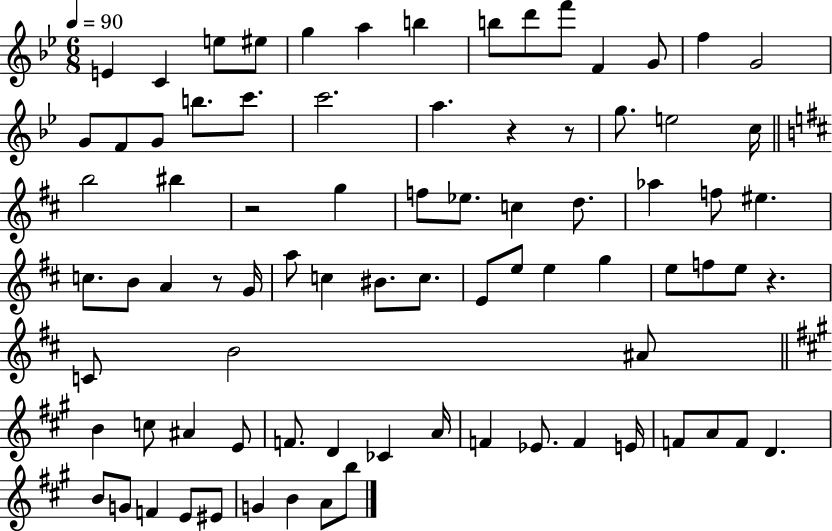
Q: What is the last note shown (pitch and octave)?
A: B5